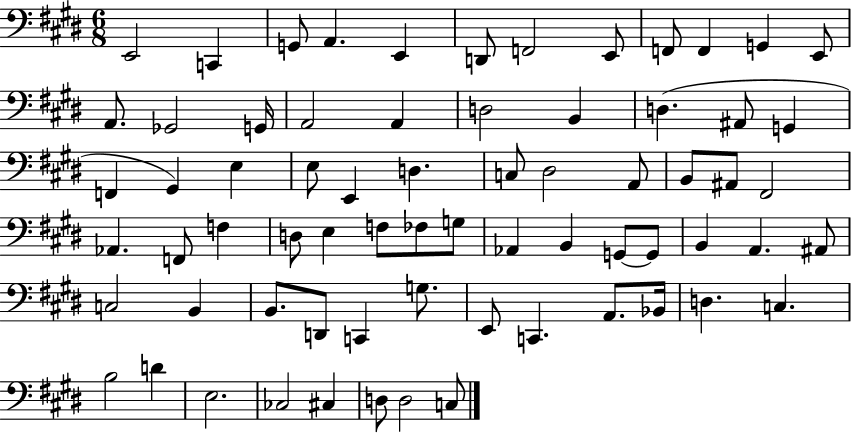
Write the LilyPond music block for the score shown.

{
  \clef bass
  \numericTimeSignature
  \time 6/8
  \key e \major
  e,2 c,4 | g,8 a,4. e,4 | d,8 f,2 e,8 | f,8 f,4 g,4 e,8 | \break a,8. ges,2 g,16 | a,2 a,4 | d2 b,4 | d4.( ais,8 g,4 | \break f,4 gis,4) e4 | e8 e,4 d4. | c8 dis2 a,8 | b,8 ais,8 fis,2 | \break aes,4. f,8 f4 | d8 e4 f8 fes8 g8 | aes,4 b,4 g,8~ g,8 | b,4 a,4. ais,8 | \break c2 b,4 | b,8. d,8 c,4 g8. | e,8 c,4. a,8. bes,16 | d4. c4. | \break b2 d'4 | e2. | ces2 cis4 | d8 d2 c8 | \break \bar "|."
}